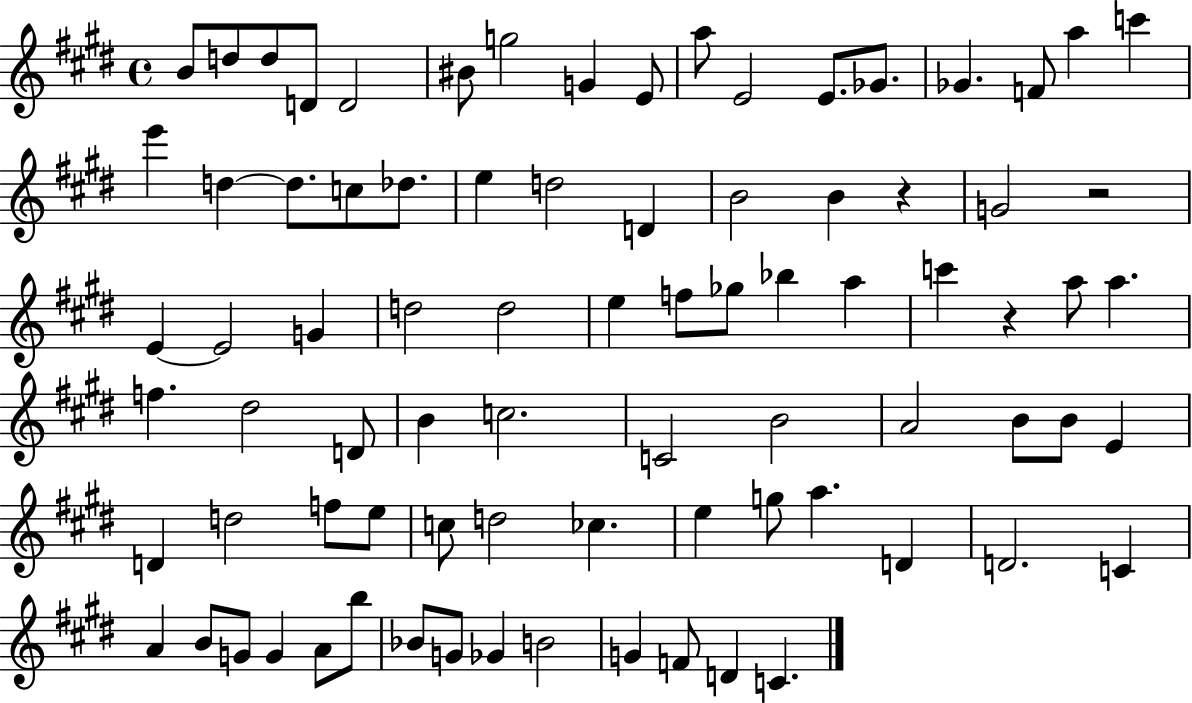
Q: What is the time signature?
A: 4/4